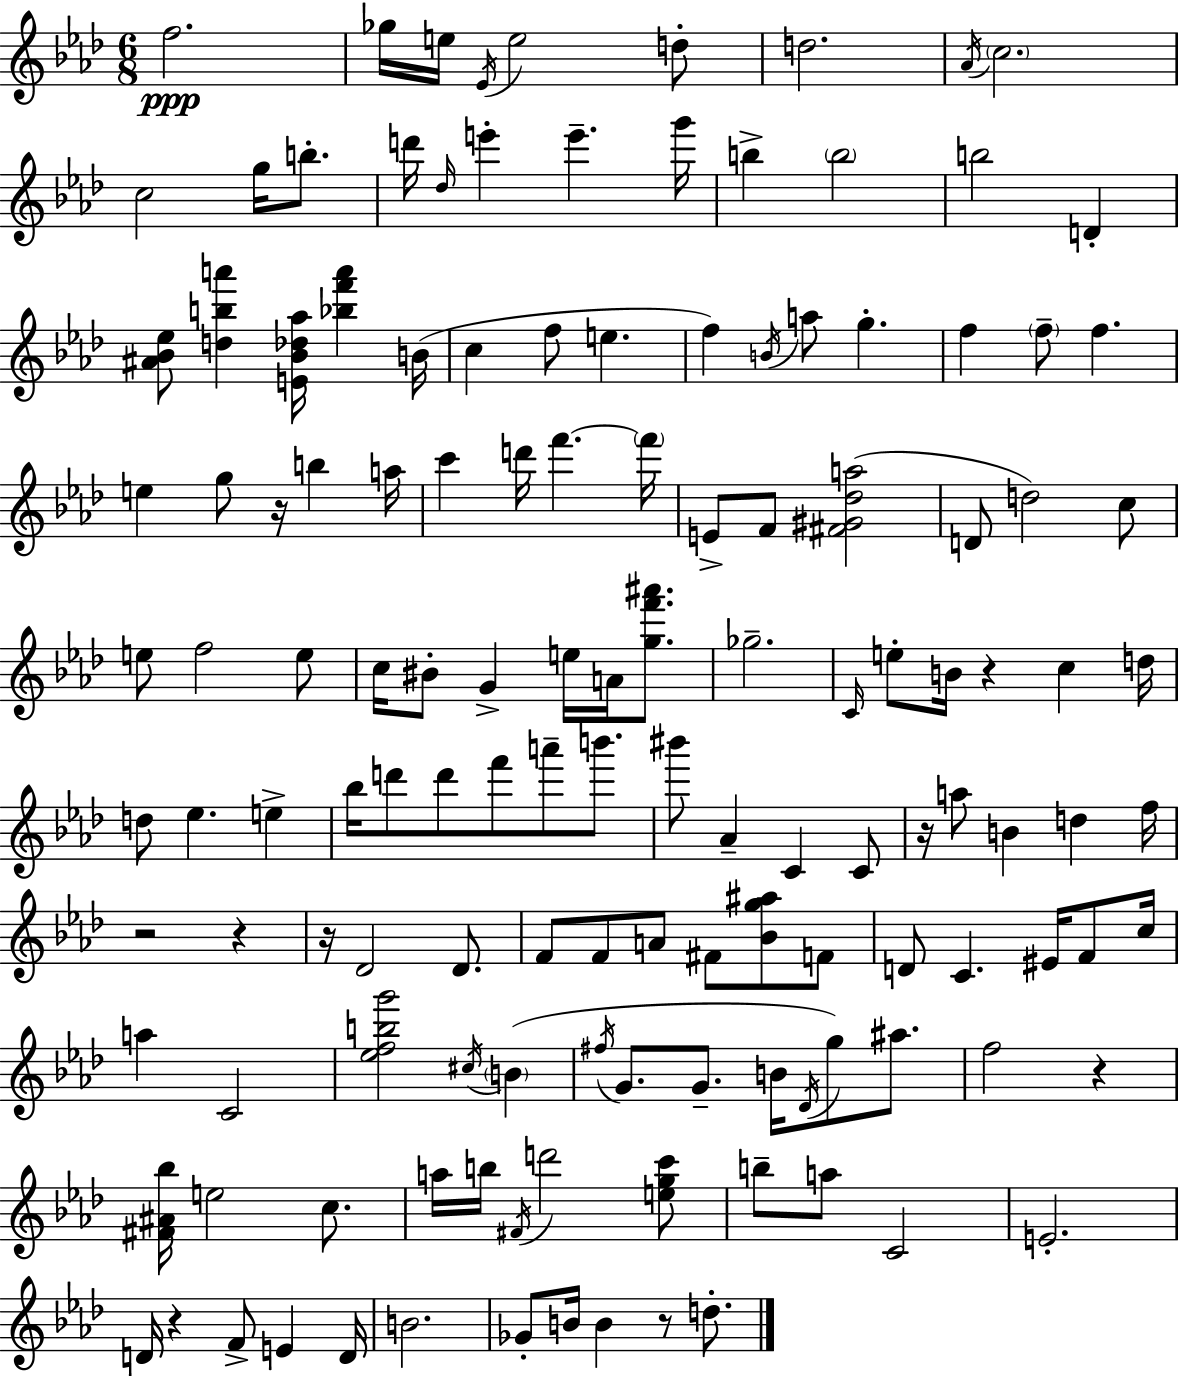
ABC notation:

X:1
T:
M:6/8
L:1/8
K:Fm
!ppp!f6 | _g/2 =e/2 {/_E/2} =e4 .=d | =d6 | {/A/2} c6 |
c4 g/2 .=b3/2 | =d'/2 {_d/2} .=e'2 !tenuto!=e'3 g'/2 | !accent!=b2 =b4 | =b4 .=D2 |
[^ABe] [=d=b=a']2 [=E_B_d_a]/2 [_bf'=a']2 (=B/2 | c2 f =e3 | f2) {/=B/2} =a .g3 | f2 !tenuto!f f3 |
=e2 g z/2 =b2 =a/2 | c'2 =d'/2 f'3- f'/2 | !accent!=E F ([^F^Gd=a]4 | =D =d4) c |
=e f4 =e | c/2 .^B !accent!G2 =e/2 =A/2 [gf'^a']3/2 | !tenuto!_g6 | {C/2} .=e =B/2 z2 c2 =d/2 |
=d e3 !accent!=e2 | b/2 =d' =d' f' !tenuto!=a' =b'3/2 | ^b' !tenuto!A2 C2 C | z/2 =a =B2 =d2 f/2 |
z4 z2 | z/2 D4 D3/2 | F F =A ^F [Bg^a] =F | =D C3 ^E/2 F c/2 |
=a2 C4 | [ef=bg']4 {/^c/2} (=B2 | {/^f/2} G3/2 !tenuto!G3/2 =B/2 {/D/2} g) ^a3/2 | f4 z2 |
[^F^Ab]/2 =e4 c3/2 | =a/2 =b/2 {/^F/2} =d'4 [=egc'] | !tenuto!=b =a C4 | .=E6 |
=D/2 z2 !accent!F =E2 =D/2 | =B6 | ._G =B/2 =B2 z .=d3/2 |]